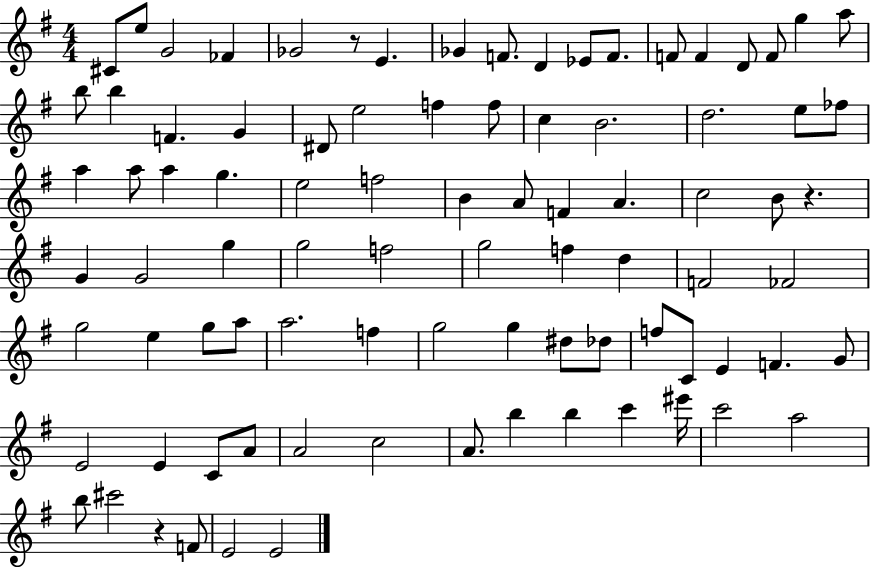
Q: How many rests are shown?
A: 3